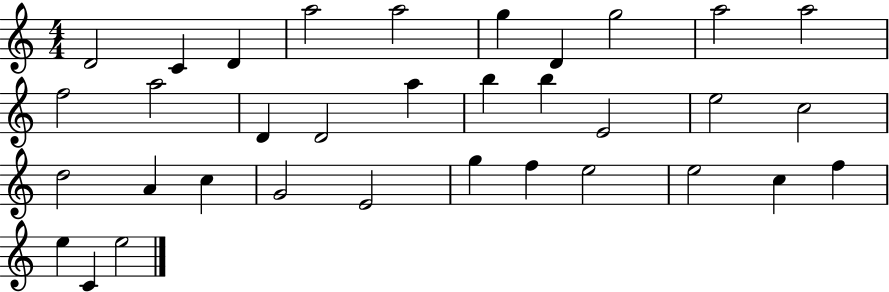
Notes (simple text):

D4/h C4/q D4/q A5/h A5/h G5/q D4/q G5/h A5/h A5/h F5/h A5/h D4/q D4/h A5/q B5/q B5/q E4/h E5/h C5/h D5/h A4/q C5/q G4/h E4/h G5/q F5/q E5/h E5/h C5/q F5/q E5/q C4/q E5/h